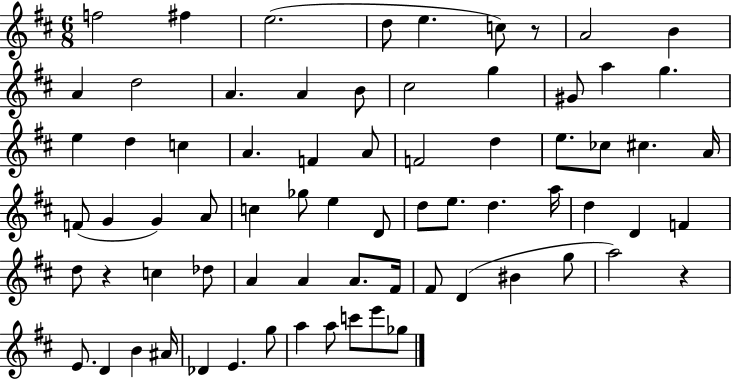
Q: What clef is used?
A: treble